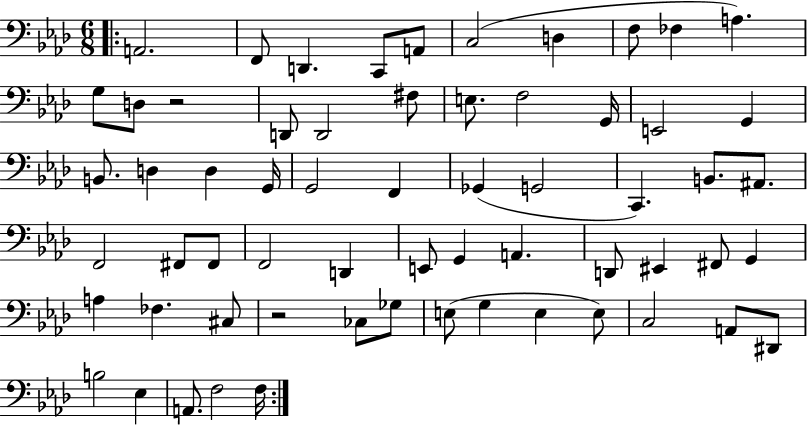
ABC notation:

X:1
T:
M:6/8
L:1/8
K:Ab clef=bass
|: =A,,6 | F,, =D,,3 C,, =A,, | (C,4 =D,2 | F, _F,2 =A,3) |
G, =D, z4 | =D,, =D,,4 ^F, | =E,3/2 F,4 G,,/2 | =E,,4 G,,2 |
=B,,3/2 =D,2 =D,2 G,,/2 | G,,4 F,,2 | (_G,,2 =G,,4 | C,,3) =B,,3/2 ^A,,3/2 |
F,,4 ^F,, ^F,, | F,,4 =D,,2 | =E,, G,,2 =A,,3 | =D,, ^E,,2 ^F,, G,,2 |
=A,2 _F,3 ^C, | z4 _C, _G, | (=E, G,2 =E,2 =E,) | C,4 =A,, ^D,, |
=B,4 E,2 | =A,,3/2 F,4 F,/2 :|